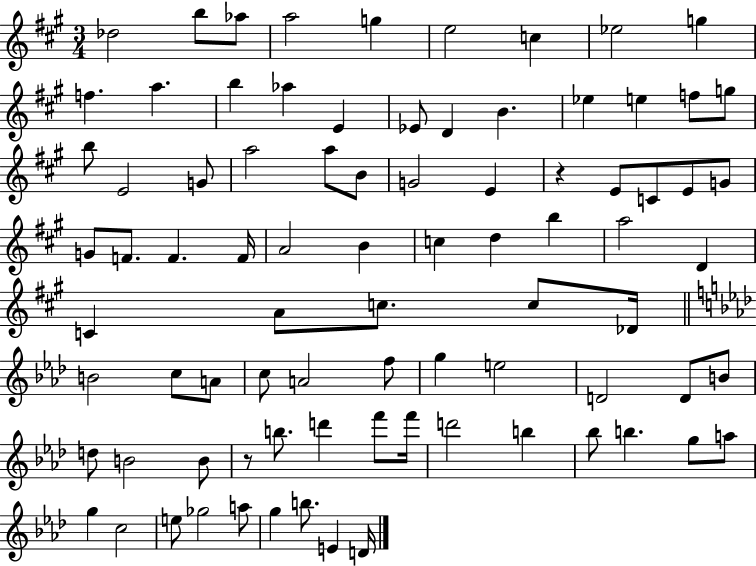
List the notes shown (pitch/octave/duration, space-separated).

Db5/h B5/e Ab5/e A5/h G5/q E5/h C5/q Eb5/h G5/q F5/q. A5/q. B5/q Ab5/q E4/q Eb4/e D4/q B4/q. Eb5/q E5/q F5/e G5/e B5/e E4/h G4/e A5/h A5/e B4/e G4/h E4/q R/q E4/e C4/e E4/e G4/e G4/e F4/e. F4/q. F4/s A4/h B4/q C5/q D5/q B5/q A5/h D4/q C4/q A4/e C5/e. C5/e Db4/s B4/h C5/e A4/e C5/e A4/h F5/e G5/q E5/h D4/h D4/e B4/e D5/e B4/h B4/e R/e B5/e. D6/q F6/e F6/s D6/h B5/q Bb5/e B5/q. G5/e A5/e G5/q C5/h E5/e Gb5/h A5/e G5/q B5/e. E4/q D4/s